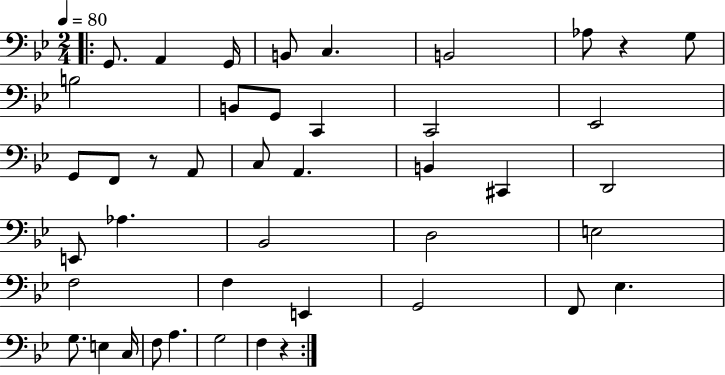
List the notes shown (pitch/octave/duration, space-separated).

G2/e. A2/q G2/s B2/e C3/q. B2/h Ab3/e R/q G3/e B3/h B2/e G2/e C2/q C2/h Eb2/h G2/e F2/e R/e A2/e C3/e A2/q. B2/q C#2/q D2/h E2/e Ab3/q. Bb2/h D3/h E3/h F3/h F3/q E2/q G2/h F2/e Eb3/q. G3/e. E3/q C3/s F3/e A3/q. G3/h F3/q R/q